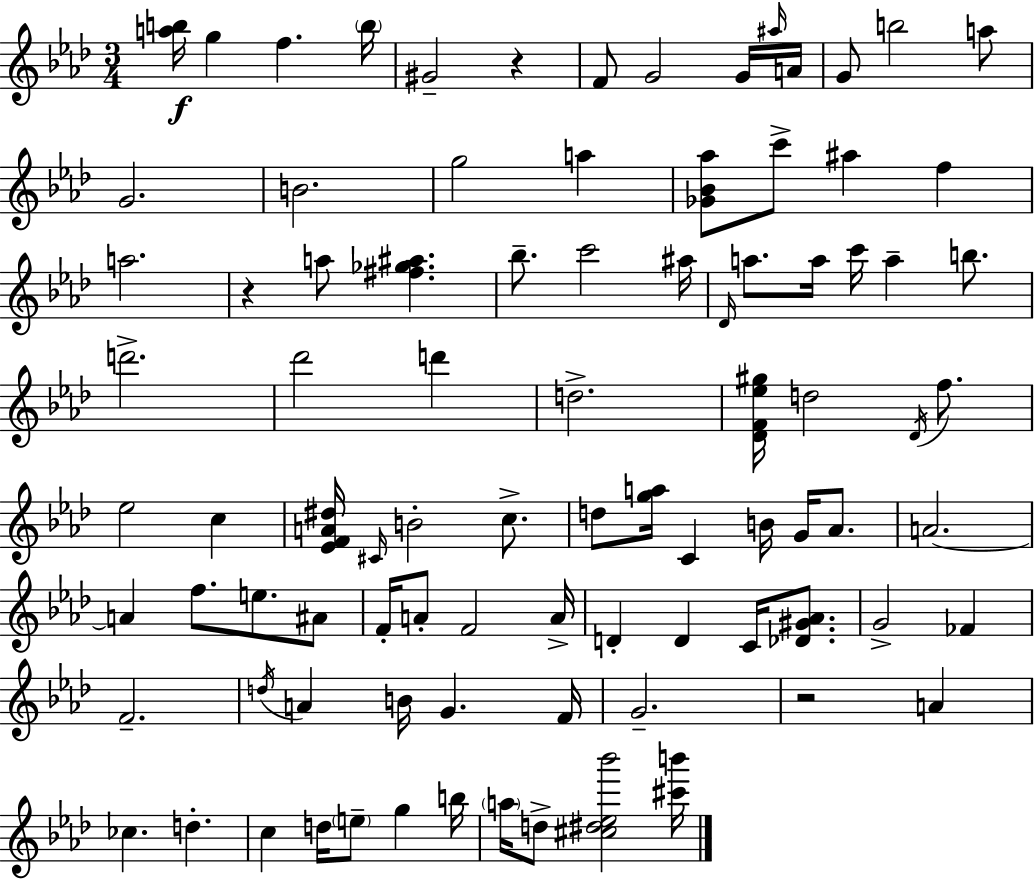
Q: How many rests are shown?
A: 3